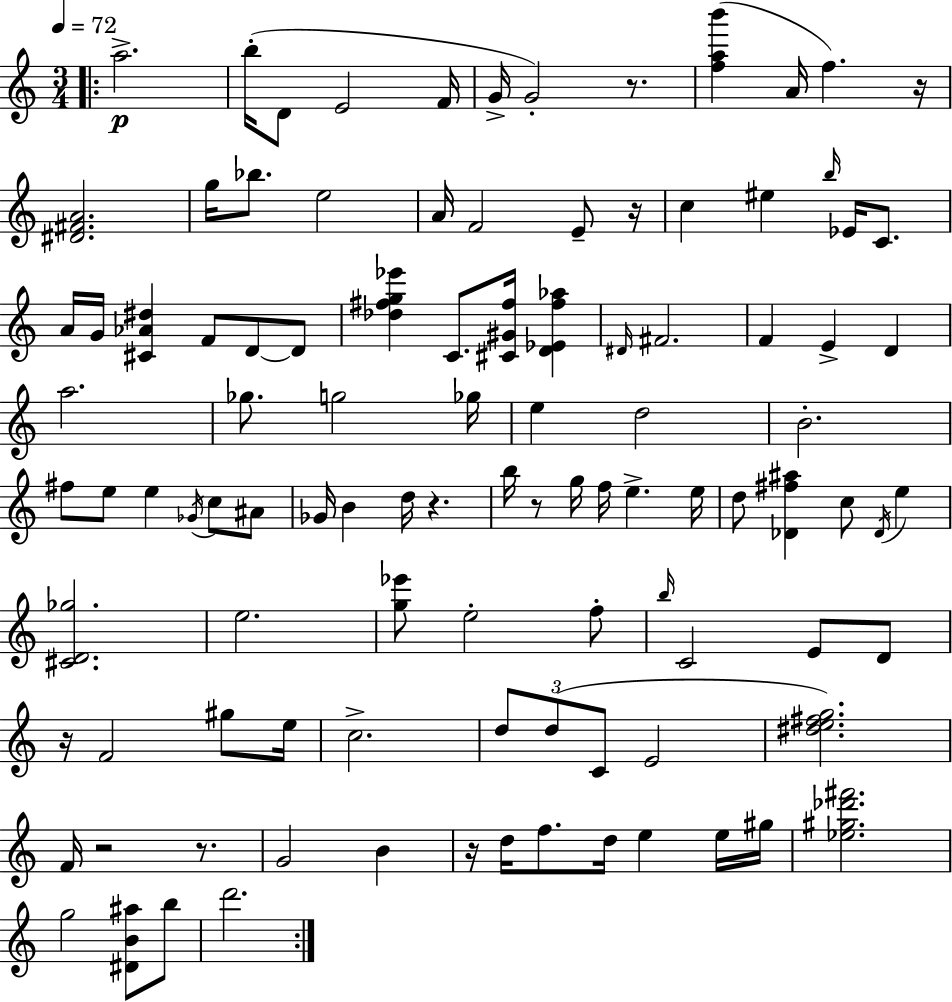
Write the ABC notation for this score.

X:1
T:
M:3/4
L:1/8
Q:1/4=72
K:C
|: !p!!accent!a6 | (.b/2 D E4 F/2 | !accent!G/2 .G4) z3/2 | ([fab']2 A/2 f3) z/2 |
[^D^FA]6 | g/2 _b3/2 e4 | A/2 F4 !tenuto!E z/2 | c2 ^e2 {b/2} _E/2 C3/2 |
A/2 G/2 [^C_A^d]2 F =D- =D | [_d^fg_e']2 C3/2 [^C^G^f]/2 [=D_E^f_a]2 | {^D/2} ^F6 | F2 !accent!E2 D2 |
a6 | _g3/2 =g4 _g/2 | e2 d4 | .B6 |
^f e e2 {/_G/2} c ^A | _G/2 B2 d/2 z3 | b/2 z g/2 f/2 !accent!e3 e/2 | d [_D^f^a]2 c {/_D/2} e2 |
[^CD_g]6 | e6 | [g_e'] .=e4 .f | {b/2} C4 E D |
z/2 F4 ^g e/2 | !accent!c6 | (3d (d C E4 | [^de^fg]6) |
F/2 z4 z3/2 | G4 B2 | z/2 d/2 f3/2 d/2 e2 e/2 ^g/2 | [_e^g_d'^f']6 |
g4 [^DB^a] b | d'6 :|